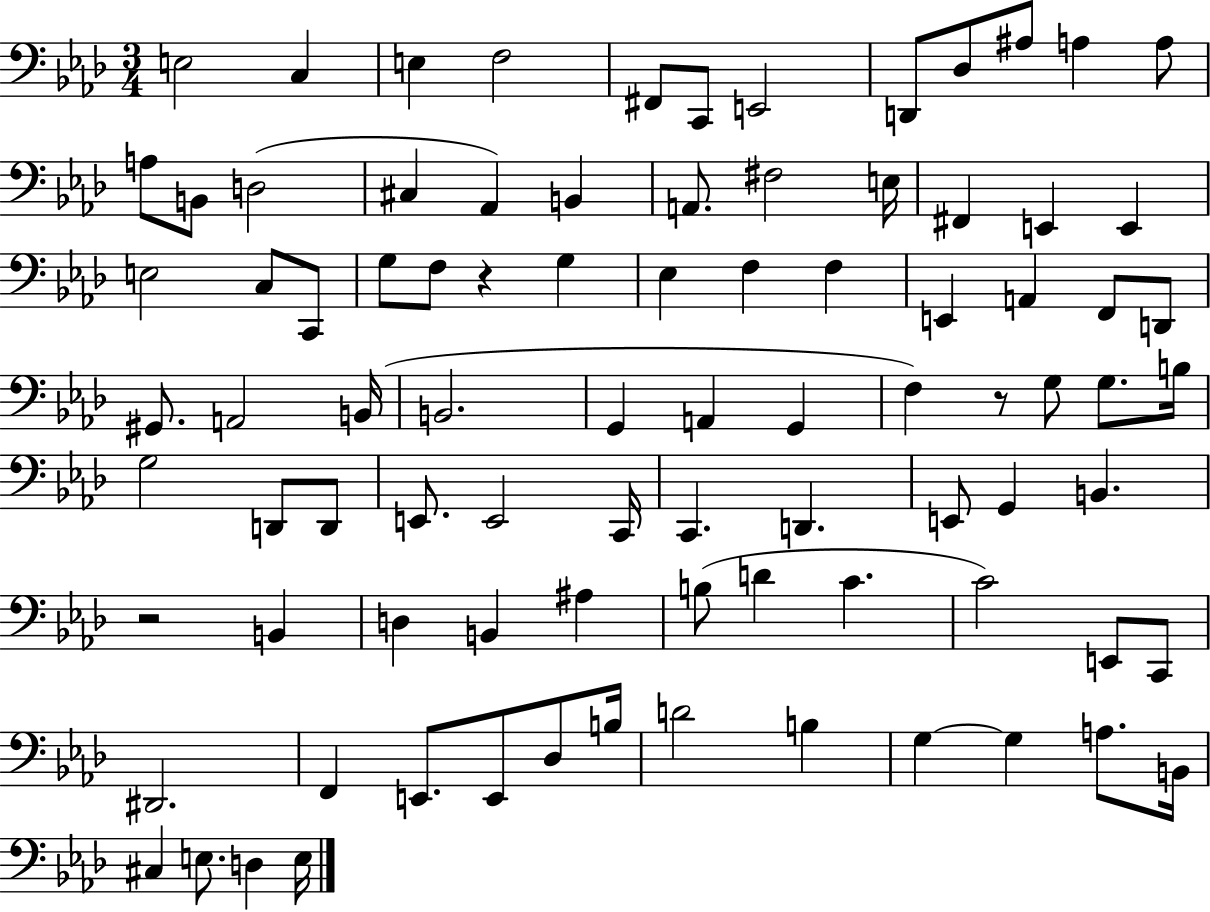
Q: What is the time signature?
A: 3/4